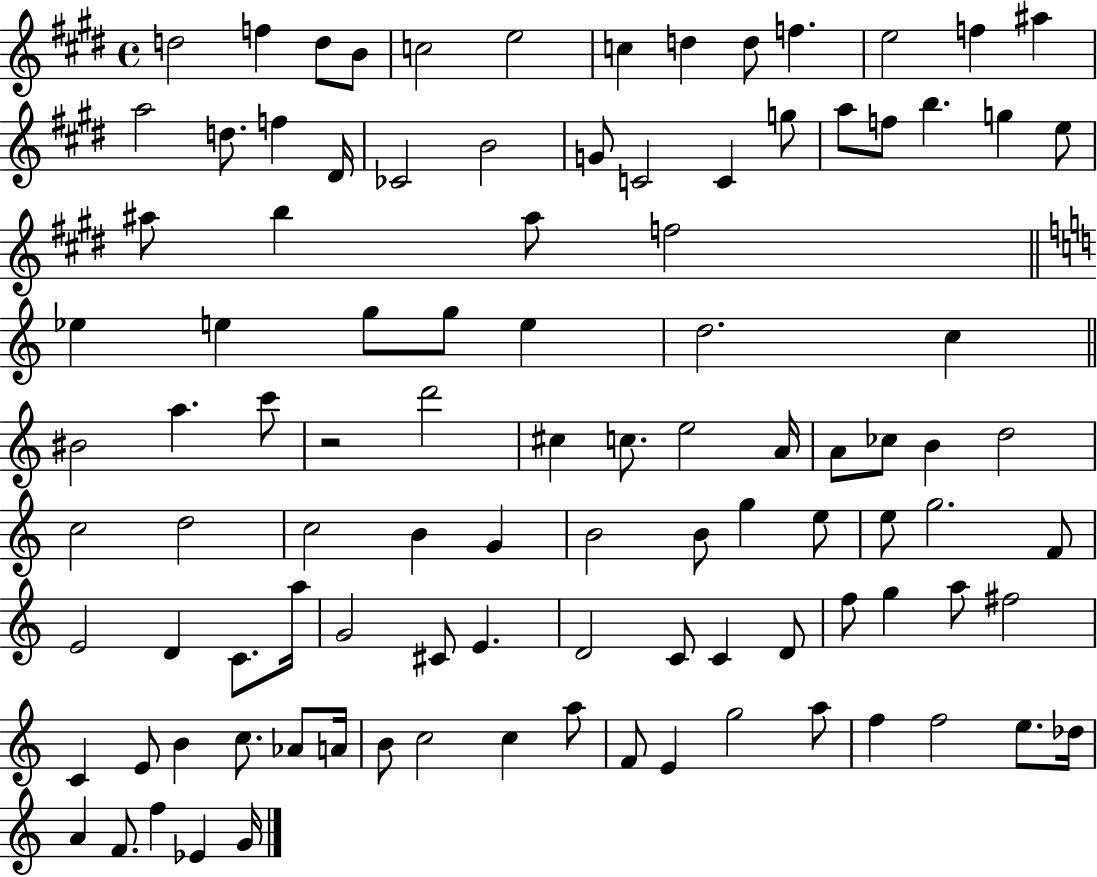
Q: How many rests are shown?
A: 1